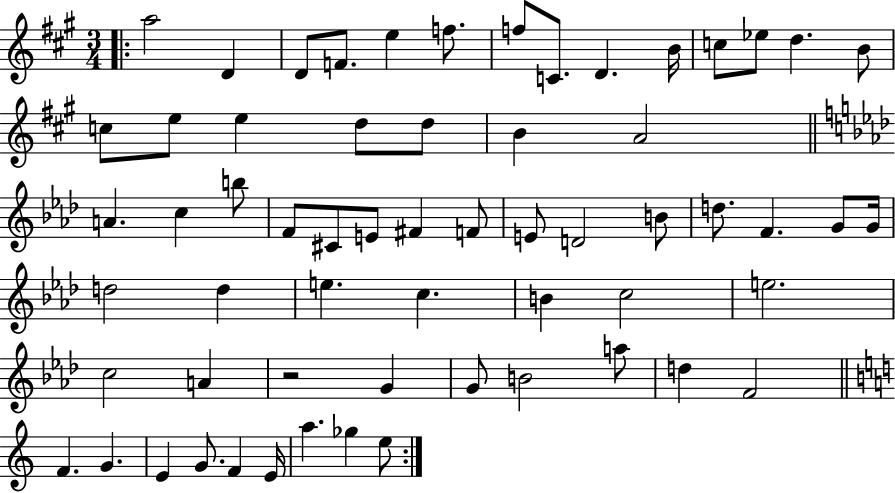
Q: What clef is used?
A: treble